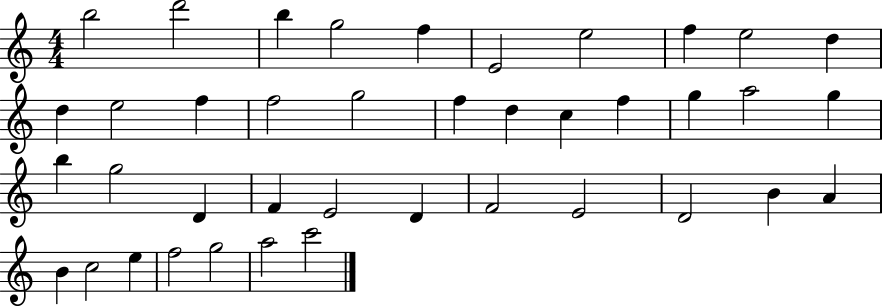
B5/h D6/h B5/q G5/h F5/q E4/h E5/h F5/q E5/h D5/q D5/q E5/h F5/q F5/h G5/h F5/q D5/q C5/q F5/q G5/q A5/h G5/q B5/q G5/h D4/q F4/q E4/h D4/q F4/h E4/h D4/h B4/q A4/q B4/q C5/h E5/q F5/h G5/h A5/h C6/h